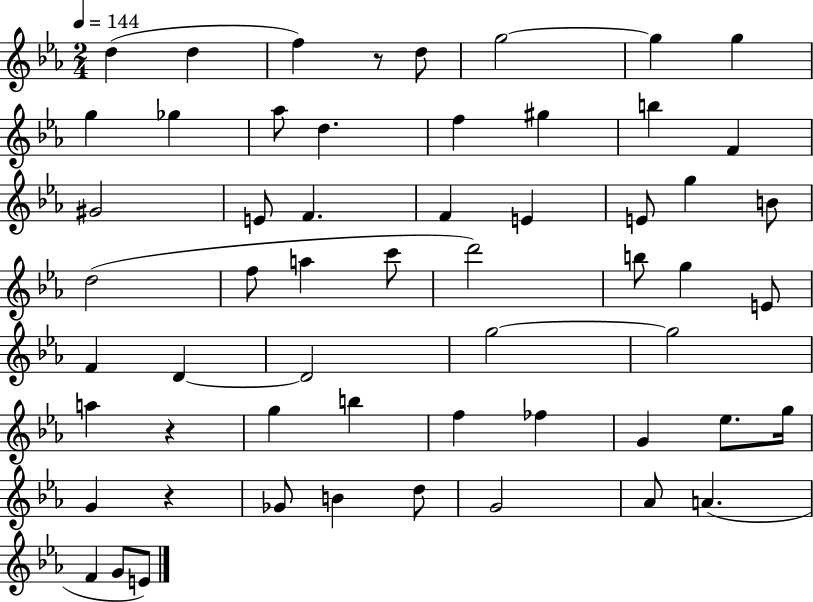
X:1
T:
M:2/4
L:1/8
Q:1/4=144
K:Eb
(d2 d2 | f2) z d | g4- | g2 g2 |
g2 _g2 | a d3 | f2 ^g2 | =b2 F2 |
^G4 | =E F3 | F2 =E2 | =E g2 =B |
(d4 | f =a2 c' | d'4) | =b g2 =E |
F2 D2- | D4 | g4- | g4 |
=a2 z2 | g2 =b2 | f2 _f2 | G2 e3/2 g/2 |
G2 z2 | _G =B2 d | G4 | A (=A3 |
F2 G =E) |]